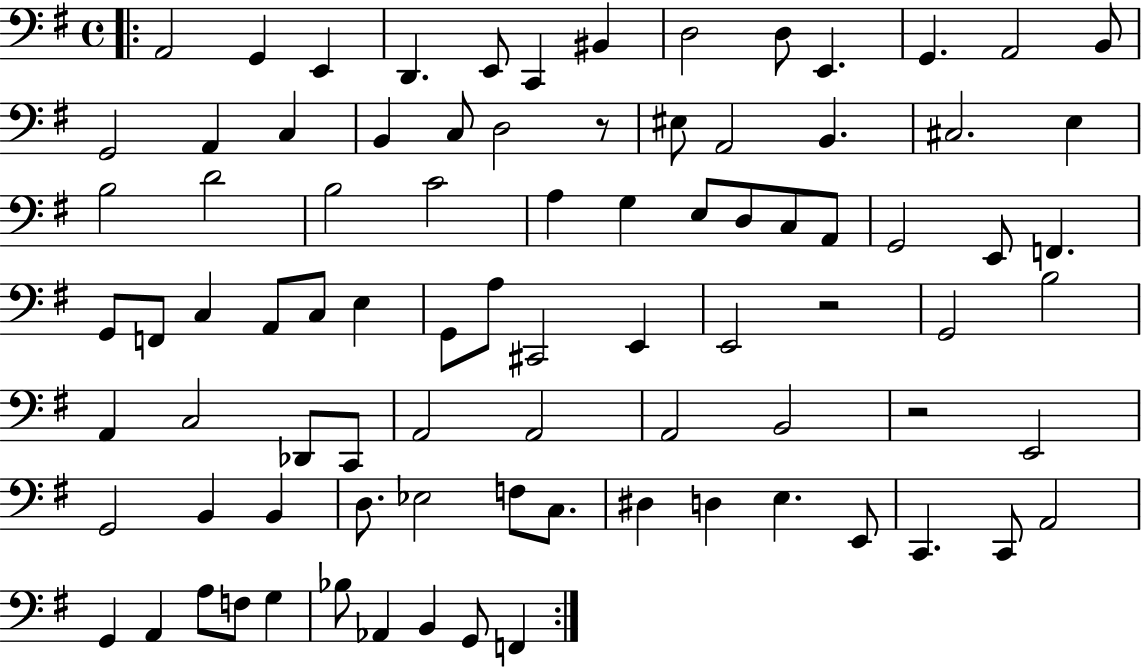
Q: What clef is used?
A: bass